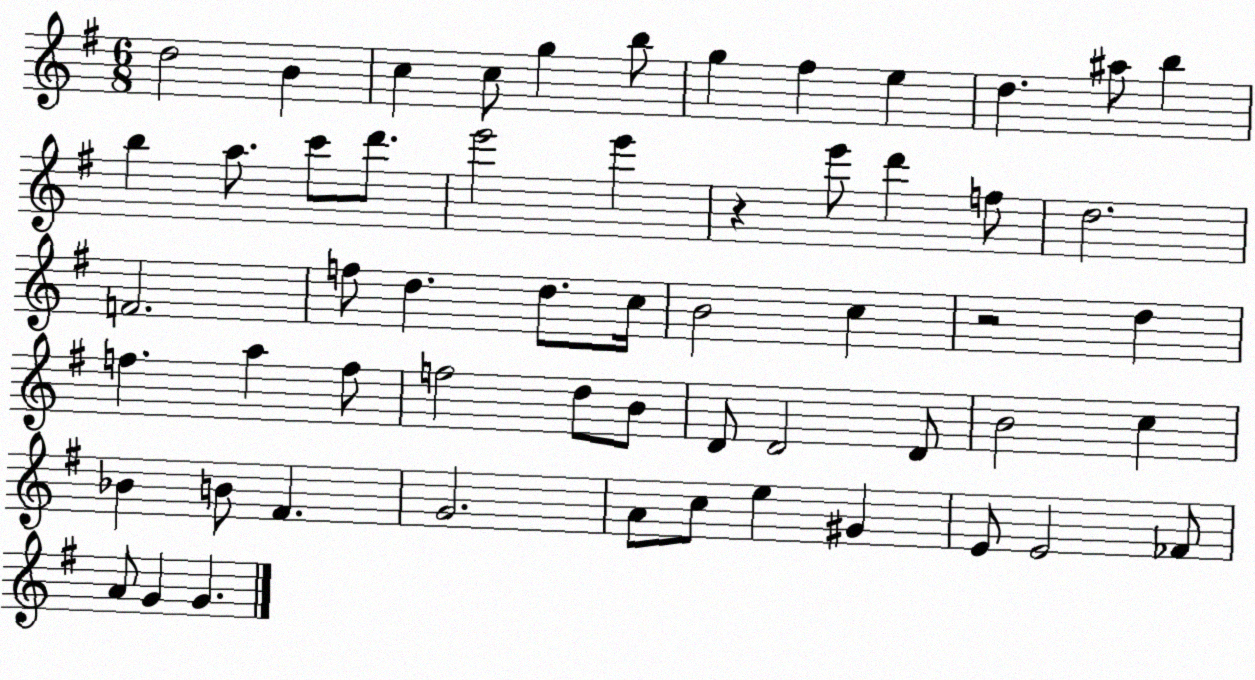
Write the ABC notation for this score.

X:1
T:
M:6/8
L:1/8
K:G
d4 B2 | c2 c g2 b | g2 f2 e2 | d3 ^a b2 |
b2 a3/2 c' d'3/2 | e'4 e'2 | z2 e' d'2 =f | d6 |
=F6 | =f d3 d3/2 c/2 | B4 c2 | z4 d2 |
=f3 a2 =f | =f4 d B | D D4 D | B4 c2 |
_B2 =B F3 | G6 | A c e2 ^G2 | E E4 _F |
A G2 G3 |]